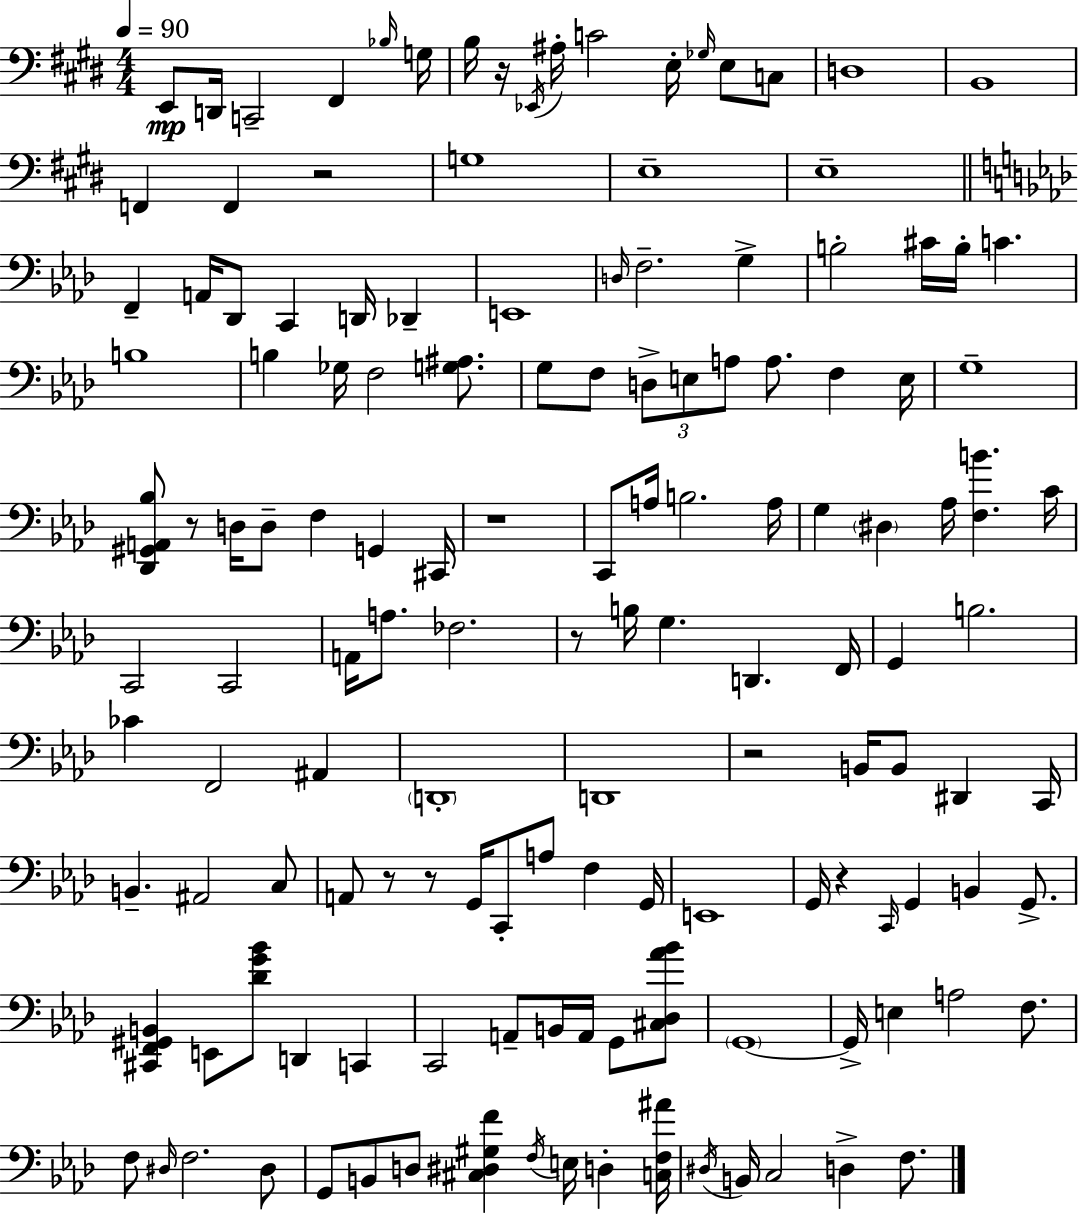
E2/e D2/s C2/h F#2/q {Bb3/s} G3/s B3/s R/s {Eb2/s} A#3/s C4/h E3/s {Gb3/s} E3/e C3/e D3/w B2/w F2/q F2/q R/h G3/w E3/w E3/w F2/q A2/s Db2/e C2/q D2/s Db2/q E2/w {D3/s} F3/h. G3/q B3/h C#4/s B3/s C4/q. B3/w B3/q Gb3/s F3/h [G3,A#3]/e. G3/e F3/e 3(D3/e E3/e A3/e) A3/e. F3/q E3/s G3/w [Db2,G#2,A2,Bb3]/e R/e D3/s D3/e F3/q G2/q C#2/s R/w C2/e A3/s B3/h. A3/s G3/q D#3/q Ab3/s [F3,B4]/q. C4/s C2/h C2/h A2/s A3/e. Fb3/h. R/e B3/s G3/q. D2/q. F2/s G2/q B3/h. Cb4/q F2/h A#2/q D2/w D2/w R/h B2/s B2/e D#2/q C2/s B2/q. A#2/h C3/e A2/e R/e R/e G2/s C2/e A3/e F3/q G2/s E2/w G2/s R/q {C2/s} G2/q B2/q G2/e. [C#2,F2,G#2,B2]/q E2/e [Db4,G4,Bb4]/e D2/q C2/q C2/h A2/e B2/s A2/s G2/e [C#3,Db3,Ab4,Bb4]/e G2/w G2/s E3/q A3/h F3/e. F3/e {D#3/s} F3/h. D#3/e G2/e B2/e D3/e [C#3,D#3,G#3,F4]/q {F3/s} E3/s D3/q [C3,F3,A#4]/s {D#3/s} B2/s C3/h D3/q F3/e.